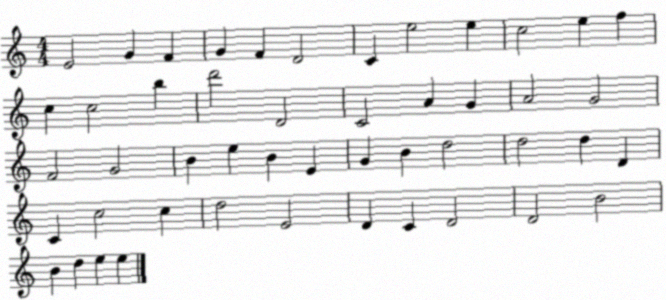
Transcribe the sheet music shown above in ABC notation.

X:1
T:
M:4/4
L:1/8
K:C
E4 G2 F2 | G2 F2 D4 | C2 e4 e2 | c4 e2 f2 |
c2 c4 b2 | d'4 D4 | C4 A2 G2 | A4 G4 |
F4 G4 | B2 e2 B2 E2 | G2 B2 d4 | d4 d2 D2 |
C2 c4 c2 | d4 E4 | D2 C2 D4 | D4 B4 |
B2 d2 e2 e2 |]